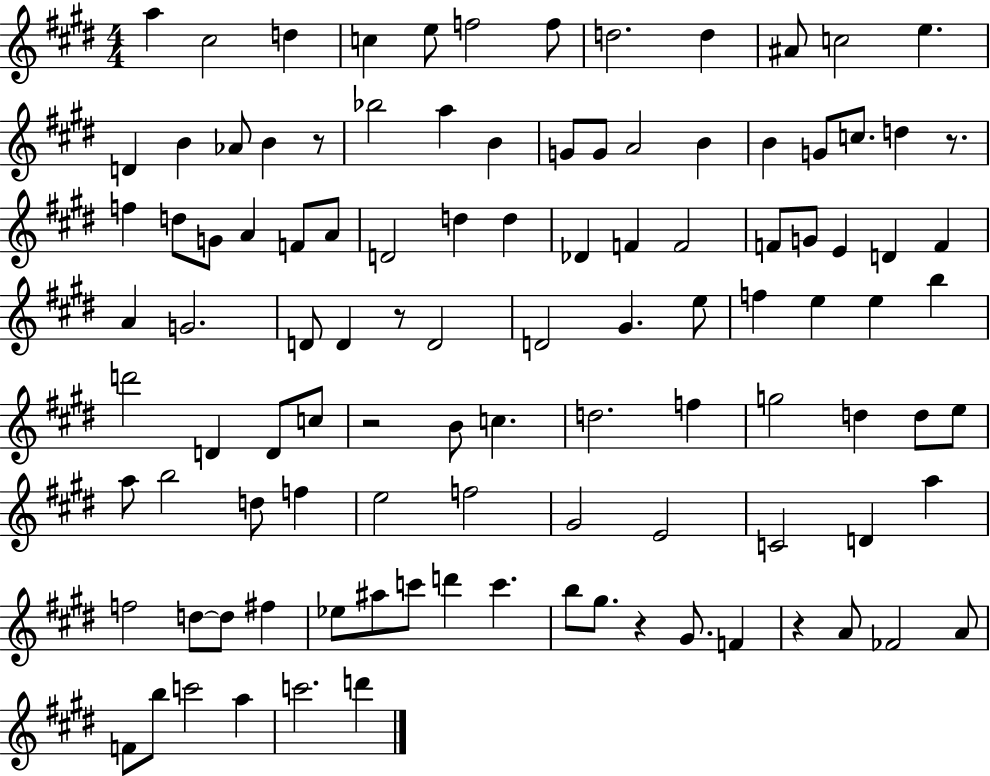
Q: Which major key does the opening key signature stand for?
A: E major